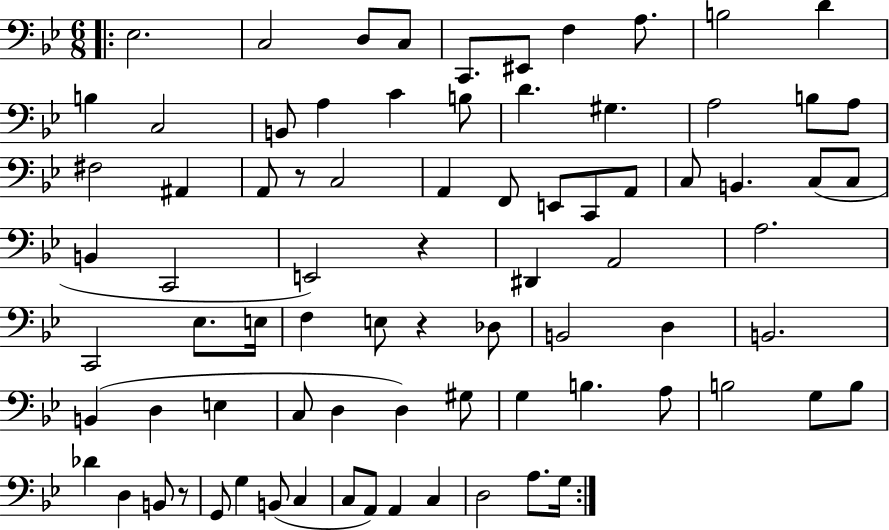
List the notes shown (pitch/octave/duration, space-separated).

Eb3/h. C3/h D3/e C3/e C2/e. E#2/e F3/q A3/e. B3/h D4/q B3/q C3/h B2/e A3/q C4/q B3/e D4/q. G#3/q. A3/h B3/e A3/e F#3/h A#2/q A2/e R/e C3/h A2/q F2/e E2/e C2/e A2/e C3/e B2/q. C3/e C3/e B2/q C2/h E2/h R/q D#2/q A2/h A3/h. C2/h Eb3/e. E3/s F3/q E3/e R/q Db3/e B2/h D3/q B2/h. B2/q D3/q E3/q C3/e D3/q D3/q G#3/e G3/q B3/q. A3/e B3/h G3/e B3/e Db4/q D3/q B2/e R/e G2/e G3/q B2/e C3/q C3/e A2/e A2/q C3/q D3/h A3/e. G3/s